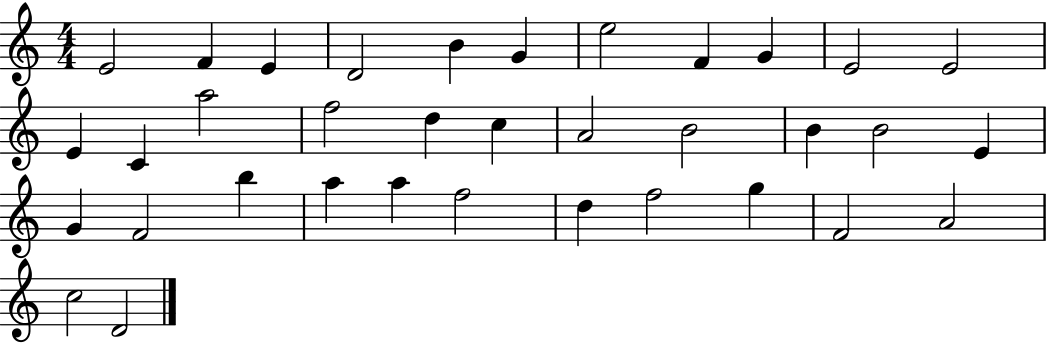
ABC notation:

X:1
T:
M:4/4
L:1/8
K:C
E4 F2 E2 | D4 B2 G2 | e4 F2 G2 | E4 E4 |
E2 C2 a4 | f4 d2 c2 | A4 B4 | B2 B4 E2 |
G2 F4 b2 | a2 a2 f4 | d2 f4 g2 | F4 A4 |
c4 D4 |]